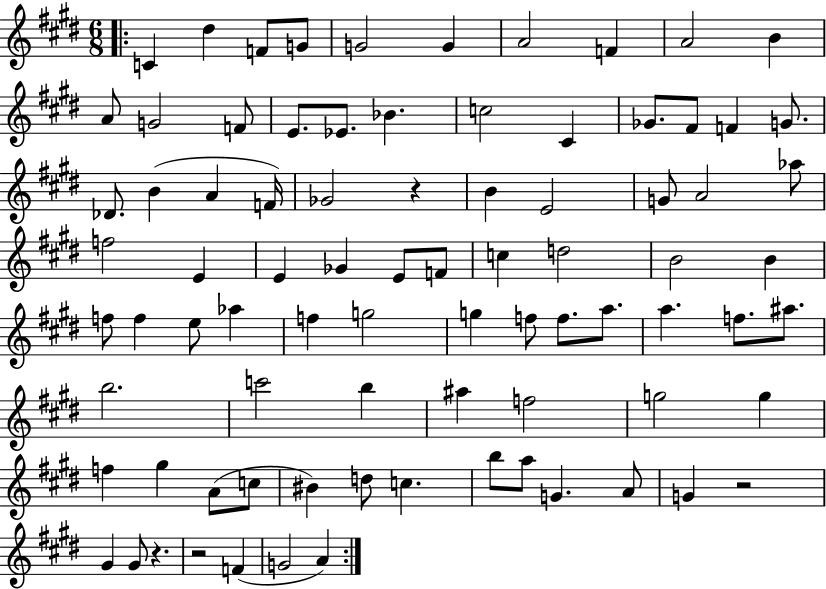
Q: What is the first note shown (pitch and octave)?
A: C4